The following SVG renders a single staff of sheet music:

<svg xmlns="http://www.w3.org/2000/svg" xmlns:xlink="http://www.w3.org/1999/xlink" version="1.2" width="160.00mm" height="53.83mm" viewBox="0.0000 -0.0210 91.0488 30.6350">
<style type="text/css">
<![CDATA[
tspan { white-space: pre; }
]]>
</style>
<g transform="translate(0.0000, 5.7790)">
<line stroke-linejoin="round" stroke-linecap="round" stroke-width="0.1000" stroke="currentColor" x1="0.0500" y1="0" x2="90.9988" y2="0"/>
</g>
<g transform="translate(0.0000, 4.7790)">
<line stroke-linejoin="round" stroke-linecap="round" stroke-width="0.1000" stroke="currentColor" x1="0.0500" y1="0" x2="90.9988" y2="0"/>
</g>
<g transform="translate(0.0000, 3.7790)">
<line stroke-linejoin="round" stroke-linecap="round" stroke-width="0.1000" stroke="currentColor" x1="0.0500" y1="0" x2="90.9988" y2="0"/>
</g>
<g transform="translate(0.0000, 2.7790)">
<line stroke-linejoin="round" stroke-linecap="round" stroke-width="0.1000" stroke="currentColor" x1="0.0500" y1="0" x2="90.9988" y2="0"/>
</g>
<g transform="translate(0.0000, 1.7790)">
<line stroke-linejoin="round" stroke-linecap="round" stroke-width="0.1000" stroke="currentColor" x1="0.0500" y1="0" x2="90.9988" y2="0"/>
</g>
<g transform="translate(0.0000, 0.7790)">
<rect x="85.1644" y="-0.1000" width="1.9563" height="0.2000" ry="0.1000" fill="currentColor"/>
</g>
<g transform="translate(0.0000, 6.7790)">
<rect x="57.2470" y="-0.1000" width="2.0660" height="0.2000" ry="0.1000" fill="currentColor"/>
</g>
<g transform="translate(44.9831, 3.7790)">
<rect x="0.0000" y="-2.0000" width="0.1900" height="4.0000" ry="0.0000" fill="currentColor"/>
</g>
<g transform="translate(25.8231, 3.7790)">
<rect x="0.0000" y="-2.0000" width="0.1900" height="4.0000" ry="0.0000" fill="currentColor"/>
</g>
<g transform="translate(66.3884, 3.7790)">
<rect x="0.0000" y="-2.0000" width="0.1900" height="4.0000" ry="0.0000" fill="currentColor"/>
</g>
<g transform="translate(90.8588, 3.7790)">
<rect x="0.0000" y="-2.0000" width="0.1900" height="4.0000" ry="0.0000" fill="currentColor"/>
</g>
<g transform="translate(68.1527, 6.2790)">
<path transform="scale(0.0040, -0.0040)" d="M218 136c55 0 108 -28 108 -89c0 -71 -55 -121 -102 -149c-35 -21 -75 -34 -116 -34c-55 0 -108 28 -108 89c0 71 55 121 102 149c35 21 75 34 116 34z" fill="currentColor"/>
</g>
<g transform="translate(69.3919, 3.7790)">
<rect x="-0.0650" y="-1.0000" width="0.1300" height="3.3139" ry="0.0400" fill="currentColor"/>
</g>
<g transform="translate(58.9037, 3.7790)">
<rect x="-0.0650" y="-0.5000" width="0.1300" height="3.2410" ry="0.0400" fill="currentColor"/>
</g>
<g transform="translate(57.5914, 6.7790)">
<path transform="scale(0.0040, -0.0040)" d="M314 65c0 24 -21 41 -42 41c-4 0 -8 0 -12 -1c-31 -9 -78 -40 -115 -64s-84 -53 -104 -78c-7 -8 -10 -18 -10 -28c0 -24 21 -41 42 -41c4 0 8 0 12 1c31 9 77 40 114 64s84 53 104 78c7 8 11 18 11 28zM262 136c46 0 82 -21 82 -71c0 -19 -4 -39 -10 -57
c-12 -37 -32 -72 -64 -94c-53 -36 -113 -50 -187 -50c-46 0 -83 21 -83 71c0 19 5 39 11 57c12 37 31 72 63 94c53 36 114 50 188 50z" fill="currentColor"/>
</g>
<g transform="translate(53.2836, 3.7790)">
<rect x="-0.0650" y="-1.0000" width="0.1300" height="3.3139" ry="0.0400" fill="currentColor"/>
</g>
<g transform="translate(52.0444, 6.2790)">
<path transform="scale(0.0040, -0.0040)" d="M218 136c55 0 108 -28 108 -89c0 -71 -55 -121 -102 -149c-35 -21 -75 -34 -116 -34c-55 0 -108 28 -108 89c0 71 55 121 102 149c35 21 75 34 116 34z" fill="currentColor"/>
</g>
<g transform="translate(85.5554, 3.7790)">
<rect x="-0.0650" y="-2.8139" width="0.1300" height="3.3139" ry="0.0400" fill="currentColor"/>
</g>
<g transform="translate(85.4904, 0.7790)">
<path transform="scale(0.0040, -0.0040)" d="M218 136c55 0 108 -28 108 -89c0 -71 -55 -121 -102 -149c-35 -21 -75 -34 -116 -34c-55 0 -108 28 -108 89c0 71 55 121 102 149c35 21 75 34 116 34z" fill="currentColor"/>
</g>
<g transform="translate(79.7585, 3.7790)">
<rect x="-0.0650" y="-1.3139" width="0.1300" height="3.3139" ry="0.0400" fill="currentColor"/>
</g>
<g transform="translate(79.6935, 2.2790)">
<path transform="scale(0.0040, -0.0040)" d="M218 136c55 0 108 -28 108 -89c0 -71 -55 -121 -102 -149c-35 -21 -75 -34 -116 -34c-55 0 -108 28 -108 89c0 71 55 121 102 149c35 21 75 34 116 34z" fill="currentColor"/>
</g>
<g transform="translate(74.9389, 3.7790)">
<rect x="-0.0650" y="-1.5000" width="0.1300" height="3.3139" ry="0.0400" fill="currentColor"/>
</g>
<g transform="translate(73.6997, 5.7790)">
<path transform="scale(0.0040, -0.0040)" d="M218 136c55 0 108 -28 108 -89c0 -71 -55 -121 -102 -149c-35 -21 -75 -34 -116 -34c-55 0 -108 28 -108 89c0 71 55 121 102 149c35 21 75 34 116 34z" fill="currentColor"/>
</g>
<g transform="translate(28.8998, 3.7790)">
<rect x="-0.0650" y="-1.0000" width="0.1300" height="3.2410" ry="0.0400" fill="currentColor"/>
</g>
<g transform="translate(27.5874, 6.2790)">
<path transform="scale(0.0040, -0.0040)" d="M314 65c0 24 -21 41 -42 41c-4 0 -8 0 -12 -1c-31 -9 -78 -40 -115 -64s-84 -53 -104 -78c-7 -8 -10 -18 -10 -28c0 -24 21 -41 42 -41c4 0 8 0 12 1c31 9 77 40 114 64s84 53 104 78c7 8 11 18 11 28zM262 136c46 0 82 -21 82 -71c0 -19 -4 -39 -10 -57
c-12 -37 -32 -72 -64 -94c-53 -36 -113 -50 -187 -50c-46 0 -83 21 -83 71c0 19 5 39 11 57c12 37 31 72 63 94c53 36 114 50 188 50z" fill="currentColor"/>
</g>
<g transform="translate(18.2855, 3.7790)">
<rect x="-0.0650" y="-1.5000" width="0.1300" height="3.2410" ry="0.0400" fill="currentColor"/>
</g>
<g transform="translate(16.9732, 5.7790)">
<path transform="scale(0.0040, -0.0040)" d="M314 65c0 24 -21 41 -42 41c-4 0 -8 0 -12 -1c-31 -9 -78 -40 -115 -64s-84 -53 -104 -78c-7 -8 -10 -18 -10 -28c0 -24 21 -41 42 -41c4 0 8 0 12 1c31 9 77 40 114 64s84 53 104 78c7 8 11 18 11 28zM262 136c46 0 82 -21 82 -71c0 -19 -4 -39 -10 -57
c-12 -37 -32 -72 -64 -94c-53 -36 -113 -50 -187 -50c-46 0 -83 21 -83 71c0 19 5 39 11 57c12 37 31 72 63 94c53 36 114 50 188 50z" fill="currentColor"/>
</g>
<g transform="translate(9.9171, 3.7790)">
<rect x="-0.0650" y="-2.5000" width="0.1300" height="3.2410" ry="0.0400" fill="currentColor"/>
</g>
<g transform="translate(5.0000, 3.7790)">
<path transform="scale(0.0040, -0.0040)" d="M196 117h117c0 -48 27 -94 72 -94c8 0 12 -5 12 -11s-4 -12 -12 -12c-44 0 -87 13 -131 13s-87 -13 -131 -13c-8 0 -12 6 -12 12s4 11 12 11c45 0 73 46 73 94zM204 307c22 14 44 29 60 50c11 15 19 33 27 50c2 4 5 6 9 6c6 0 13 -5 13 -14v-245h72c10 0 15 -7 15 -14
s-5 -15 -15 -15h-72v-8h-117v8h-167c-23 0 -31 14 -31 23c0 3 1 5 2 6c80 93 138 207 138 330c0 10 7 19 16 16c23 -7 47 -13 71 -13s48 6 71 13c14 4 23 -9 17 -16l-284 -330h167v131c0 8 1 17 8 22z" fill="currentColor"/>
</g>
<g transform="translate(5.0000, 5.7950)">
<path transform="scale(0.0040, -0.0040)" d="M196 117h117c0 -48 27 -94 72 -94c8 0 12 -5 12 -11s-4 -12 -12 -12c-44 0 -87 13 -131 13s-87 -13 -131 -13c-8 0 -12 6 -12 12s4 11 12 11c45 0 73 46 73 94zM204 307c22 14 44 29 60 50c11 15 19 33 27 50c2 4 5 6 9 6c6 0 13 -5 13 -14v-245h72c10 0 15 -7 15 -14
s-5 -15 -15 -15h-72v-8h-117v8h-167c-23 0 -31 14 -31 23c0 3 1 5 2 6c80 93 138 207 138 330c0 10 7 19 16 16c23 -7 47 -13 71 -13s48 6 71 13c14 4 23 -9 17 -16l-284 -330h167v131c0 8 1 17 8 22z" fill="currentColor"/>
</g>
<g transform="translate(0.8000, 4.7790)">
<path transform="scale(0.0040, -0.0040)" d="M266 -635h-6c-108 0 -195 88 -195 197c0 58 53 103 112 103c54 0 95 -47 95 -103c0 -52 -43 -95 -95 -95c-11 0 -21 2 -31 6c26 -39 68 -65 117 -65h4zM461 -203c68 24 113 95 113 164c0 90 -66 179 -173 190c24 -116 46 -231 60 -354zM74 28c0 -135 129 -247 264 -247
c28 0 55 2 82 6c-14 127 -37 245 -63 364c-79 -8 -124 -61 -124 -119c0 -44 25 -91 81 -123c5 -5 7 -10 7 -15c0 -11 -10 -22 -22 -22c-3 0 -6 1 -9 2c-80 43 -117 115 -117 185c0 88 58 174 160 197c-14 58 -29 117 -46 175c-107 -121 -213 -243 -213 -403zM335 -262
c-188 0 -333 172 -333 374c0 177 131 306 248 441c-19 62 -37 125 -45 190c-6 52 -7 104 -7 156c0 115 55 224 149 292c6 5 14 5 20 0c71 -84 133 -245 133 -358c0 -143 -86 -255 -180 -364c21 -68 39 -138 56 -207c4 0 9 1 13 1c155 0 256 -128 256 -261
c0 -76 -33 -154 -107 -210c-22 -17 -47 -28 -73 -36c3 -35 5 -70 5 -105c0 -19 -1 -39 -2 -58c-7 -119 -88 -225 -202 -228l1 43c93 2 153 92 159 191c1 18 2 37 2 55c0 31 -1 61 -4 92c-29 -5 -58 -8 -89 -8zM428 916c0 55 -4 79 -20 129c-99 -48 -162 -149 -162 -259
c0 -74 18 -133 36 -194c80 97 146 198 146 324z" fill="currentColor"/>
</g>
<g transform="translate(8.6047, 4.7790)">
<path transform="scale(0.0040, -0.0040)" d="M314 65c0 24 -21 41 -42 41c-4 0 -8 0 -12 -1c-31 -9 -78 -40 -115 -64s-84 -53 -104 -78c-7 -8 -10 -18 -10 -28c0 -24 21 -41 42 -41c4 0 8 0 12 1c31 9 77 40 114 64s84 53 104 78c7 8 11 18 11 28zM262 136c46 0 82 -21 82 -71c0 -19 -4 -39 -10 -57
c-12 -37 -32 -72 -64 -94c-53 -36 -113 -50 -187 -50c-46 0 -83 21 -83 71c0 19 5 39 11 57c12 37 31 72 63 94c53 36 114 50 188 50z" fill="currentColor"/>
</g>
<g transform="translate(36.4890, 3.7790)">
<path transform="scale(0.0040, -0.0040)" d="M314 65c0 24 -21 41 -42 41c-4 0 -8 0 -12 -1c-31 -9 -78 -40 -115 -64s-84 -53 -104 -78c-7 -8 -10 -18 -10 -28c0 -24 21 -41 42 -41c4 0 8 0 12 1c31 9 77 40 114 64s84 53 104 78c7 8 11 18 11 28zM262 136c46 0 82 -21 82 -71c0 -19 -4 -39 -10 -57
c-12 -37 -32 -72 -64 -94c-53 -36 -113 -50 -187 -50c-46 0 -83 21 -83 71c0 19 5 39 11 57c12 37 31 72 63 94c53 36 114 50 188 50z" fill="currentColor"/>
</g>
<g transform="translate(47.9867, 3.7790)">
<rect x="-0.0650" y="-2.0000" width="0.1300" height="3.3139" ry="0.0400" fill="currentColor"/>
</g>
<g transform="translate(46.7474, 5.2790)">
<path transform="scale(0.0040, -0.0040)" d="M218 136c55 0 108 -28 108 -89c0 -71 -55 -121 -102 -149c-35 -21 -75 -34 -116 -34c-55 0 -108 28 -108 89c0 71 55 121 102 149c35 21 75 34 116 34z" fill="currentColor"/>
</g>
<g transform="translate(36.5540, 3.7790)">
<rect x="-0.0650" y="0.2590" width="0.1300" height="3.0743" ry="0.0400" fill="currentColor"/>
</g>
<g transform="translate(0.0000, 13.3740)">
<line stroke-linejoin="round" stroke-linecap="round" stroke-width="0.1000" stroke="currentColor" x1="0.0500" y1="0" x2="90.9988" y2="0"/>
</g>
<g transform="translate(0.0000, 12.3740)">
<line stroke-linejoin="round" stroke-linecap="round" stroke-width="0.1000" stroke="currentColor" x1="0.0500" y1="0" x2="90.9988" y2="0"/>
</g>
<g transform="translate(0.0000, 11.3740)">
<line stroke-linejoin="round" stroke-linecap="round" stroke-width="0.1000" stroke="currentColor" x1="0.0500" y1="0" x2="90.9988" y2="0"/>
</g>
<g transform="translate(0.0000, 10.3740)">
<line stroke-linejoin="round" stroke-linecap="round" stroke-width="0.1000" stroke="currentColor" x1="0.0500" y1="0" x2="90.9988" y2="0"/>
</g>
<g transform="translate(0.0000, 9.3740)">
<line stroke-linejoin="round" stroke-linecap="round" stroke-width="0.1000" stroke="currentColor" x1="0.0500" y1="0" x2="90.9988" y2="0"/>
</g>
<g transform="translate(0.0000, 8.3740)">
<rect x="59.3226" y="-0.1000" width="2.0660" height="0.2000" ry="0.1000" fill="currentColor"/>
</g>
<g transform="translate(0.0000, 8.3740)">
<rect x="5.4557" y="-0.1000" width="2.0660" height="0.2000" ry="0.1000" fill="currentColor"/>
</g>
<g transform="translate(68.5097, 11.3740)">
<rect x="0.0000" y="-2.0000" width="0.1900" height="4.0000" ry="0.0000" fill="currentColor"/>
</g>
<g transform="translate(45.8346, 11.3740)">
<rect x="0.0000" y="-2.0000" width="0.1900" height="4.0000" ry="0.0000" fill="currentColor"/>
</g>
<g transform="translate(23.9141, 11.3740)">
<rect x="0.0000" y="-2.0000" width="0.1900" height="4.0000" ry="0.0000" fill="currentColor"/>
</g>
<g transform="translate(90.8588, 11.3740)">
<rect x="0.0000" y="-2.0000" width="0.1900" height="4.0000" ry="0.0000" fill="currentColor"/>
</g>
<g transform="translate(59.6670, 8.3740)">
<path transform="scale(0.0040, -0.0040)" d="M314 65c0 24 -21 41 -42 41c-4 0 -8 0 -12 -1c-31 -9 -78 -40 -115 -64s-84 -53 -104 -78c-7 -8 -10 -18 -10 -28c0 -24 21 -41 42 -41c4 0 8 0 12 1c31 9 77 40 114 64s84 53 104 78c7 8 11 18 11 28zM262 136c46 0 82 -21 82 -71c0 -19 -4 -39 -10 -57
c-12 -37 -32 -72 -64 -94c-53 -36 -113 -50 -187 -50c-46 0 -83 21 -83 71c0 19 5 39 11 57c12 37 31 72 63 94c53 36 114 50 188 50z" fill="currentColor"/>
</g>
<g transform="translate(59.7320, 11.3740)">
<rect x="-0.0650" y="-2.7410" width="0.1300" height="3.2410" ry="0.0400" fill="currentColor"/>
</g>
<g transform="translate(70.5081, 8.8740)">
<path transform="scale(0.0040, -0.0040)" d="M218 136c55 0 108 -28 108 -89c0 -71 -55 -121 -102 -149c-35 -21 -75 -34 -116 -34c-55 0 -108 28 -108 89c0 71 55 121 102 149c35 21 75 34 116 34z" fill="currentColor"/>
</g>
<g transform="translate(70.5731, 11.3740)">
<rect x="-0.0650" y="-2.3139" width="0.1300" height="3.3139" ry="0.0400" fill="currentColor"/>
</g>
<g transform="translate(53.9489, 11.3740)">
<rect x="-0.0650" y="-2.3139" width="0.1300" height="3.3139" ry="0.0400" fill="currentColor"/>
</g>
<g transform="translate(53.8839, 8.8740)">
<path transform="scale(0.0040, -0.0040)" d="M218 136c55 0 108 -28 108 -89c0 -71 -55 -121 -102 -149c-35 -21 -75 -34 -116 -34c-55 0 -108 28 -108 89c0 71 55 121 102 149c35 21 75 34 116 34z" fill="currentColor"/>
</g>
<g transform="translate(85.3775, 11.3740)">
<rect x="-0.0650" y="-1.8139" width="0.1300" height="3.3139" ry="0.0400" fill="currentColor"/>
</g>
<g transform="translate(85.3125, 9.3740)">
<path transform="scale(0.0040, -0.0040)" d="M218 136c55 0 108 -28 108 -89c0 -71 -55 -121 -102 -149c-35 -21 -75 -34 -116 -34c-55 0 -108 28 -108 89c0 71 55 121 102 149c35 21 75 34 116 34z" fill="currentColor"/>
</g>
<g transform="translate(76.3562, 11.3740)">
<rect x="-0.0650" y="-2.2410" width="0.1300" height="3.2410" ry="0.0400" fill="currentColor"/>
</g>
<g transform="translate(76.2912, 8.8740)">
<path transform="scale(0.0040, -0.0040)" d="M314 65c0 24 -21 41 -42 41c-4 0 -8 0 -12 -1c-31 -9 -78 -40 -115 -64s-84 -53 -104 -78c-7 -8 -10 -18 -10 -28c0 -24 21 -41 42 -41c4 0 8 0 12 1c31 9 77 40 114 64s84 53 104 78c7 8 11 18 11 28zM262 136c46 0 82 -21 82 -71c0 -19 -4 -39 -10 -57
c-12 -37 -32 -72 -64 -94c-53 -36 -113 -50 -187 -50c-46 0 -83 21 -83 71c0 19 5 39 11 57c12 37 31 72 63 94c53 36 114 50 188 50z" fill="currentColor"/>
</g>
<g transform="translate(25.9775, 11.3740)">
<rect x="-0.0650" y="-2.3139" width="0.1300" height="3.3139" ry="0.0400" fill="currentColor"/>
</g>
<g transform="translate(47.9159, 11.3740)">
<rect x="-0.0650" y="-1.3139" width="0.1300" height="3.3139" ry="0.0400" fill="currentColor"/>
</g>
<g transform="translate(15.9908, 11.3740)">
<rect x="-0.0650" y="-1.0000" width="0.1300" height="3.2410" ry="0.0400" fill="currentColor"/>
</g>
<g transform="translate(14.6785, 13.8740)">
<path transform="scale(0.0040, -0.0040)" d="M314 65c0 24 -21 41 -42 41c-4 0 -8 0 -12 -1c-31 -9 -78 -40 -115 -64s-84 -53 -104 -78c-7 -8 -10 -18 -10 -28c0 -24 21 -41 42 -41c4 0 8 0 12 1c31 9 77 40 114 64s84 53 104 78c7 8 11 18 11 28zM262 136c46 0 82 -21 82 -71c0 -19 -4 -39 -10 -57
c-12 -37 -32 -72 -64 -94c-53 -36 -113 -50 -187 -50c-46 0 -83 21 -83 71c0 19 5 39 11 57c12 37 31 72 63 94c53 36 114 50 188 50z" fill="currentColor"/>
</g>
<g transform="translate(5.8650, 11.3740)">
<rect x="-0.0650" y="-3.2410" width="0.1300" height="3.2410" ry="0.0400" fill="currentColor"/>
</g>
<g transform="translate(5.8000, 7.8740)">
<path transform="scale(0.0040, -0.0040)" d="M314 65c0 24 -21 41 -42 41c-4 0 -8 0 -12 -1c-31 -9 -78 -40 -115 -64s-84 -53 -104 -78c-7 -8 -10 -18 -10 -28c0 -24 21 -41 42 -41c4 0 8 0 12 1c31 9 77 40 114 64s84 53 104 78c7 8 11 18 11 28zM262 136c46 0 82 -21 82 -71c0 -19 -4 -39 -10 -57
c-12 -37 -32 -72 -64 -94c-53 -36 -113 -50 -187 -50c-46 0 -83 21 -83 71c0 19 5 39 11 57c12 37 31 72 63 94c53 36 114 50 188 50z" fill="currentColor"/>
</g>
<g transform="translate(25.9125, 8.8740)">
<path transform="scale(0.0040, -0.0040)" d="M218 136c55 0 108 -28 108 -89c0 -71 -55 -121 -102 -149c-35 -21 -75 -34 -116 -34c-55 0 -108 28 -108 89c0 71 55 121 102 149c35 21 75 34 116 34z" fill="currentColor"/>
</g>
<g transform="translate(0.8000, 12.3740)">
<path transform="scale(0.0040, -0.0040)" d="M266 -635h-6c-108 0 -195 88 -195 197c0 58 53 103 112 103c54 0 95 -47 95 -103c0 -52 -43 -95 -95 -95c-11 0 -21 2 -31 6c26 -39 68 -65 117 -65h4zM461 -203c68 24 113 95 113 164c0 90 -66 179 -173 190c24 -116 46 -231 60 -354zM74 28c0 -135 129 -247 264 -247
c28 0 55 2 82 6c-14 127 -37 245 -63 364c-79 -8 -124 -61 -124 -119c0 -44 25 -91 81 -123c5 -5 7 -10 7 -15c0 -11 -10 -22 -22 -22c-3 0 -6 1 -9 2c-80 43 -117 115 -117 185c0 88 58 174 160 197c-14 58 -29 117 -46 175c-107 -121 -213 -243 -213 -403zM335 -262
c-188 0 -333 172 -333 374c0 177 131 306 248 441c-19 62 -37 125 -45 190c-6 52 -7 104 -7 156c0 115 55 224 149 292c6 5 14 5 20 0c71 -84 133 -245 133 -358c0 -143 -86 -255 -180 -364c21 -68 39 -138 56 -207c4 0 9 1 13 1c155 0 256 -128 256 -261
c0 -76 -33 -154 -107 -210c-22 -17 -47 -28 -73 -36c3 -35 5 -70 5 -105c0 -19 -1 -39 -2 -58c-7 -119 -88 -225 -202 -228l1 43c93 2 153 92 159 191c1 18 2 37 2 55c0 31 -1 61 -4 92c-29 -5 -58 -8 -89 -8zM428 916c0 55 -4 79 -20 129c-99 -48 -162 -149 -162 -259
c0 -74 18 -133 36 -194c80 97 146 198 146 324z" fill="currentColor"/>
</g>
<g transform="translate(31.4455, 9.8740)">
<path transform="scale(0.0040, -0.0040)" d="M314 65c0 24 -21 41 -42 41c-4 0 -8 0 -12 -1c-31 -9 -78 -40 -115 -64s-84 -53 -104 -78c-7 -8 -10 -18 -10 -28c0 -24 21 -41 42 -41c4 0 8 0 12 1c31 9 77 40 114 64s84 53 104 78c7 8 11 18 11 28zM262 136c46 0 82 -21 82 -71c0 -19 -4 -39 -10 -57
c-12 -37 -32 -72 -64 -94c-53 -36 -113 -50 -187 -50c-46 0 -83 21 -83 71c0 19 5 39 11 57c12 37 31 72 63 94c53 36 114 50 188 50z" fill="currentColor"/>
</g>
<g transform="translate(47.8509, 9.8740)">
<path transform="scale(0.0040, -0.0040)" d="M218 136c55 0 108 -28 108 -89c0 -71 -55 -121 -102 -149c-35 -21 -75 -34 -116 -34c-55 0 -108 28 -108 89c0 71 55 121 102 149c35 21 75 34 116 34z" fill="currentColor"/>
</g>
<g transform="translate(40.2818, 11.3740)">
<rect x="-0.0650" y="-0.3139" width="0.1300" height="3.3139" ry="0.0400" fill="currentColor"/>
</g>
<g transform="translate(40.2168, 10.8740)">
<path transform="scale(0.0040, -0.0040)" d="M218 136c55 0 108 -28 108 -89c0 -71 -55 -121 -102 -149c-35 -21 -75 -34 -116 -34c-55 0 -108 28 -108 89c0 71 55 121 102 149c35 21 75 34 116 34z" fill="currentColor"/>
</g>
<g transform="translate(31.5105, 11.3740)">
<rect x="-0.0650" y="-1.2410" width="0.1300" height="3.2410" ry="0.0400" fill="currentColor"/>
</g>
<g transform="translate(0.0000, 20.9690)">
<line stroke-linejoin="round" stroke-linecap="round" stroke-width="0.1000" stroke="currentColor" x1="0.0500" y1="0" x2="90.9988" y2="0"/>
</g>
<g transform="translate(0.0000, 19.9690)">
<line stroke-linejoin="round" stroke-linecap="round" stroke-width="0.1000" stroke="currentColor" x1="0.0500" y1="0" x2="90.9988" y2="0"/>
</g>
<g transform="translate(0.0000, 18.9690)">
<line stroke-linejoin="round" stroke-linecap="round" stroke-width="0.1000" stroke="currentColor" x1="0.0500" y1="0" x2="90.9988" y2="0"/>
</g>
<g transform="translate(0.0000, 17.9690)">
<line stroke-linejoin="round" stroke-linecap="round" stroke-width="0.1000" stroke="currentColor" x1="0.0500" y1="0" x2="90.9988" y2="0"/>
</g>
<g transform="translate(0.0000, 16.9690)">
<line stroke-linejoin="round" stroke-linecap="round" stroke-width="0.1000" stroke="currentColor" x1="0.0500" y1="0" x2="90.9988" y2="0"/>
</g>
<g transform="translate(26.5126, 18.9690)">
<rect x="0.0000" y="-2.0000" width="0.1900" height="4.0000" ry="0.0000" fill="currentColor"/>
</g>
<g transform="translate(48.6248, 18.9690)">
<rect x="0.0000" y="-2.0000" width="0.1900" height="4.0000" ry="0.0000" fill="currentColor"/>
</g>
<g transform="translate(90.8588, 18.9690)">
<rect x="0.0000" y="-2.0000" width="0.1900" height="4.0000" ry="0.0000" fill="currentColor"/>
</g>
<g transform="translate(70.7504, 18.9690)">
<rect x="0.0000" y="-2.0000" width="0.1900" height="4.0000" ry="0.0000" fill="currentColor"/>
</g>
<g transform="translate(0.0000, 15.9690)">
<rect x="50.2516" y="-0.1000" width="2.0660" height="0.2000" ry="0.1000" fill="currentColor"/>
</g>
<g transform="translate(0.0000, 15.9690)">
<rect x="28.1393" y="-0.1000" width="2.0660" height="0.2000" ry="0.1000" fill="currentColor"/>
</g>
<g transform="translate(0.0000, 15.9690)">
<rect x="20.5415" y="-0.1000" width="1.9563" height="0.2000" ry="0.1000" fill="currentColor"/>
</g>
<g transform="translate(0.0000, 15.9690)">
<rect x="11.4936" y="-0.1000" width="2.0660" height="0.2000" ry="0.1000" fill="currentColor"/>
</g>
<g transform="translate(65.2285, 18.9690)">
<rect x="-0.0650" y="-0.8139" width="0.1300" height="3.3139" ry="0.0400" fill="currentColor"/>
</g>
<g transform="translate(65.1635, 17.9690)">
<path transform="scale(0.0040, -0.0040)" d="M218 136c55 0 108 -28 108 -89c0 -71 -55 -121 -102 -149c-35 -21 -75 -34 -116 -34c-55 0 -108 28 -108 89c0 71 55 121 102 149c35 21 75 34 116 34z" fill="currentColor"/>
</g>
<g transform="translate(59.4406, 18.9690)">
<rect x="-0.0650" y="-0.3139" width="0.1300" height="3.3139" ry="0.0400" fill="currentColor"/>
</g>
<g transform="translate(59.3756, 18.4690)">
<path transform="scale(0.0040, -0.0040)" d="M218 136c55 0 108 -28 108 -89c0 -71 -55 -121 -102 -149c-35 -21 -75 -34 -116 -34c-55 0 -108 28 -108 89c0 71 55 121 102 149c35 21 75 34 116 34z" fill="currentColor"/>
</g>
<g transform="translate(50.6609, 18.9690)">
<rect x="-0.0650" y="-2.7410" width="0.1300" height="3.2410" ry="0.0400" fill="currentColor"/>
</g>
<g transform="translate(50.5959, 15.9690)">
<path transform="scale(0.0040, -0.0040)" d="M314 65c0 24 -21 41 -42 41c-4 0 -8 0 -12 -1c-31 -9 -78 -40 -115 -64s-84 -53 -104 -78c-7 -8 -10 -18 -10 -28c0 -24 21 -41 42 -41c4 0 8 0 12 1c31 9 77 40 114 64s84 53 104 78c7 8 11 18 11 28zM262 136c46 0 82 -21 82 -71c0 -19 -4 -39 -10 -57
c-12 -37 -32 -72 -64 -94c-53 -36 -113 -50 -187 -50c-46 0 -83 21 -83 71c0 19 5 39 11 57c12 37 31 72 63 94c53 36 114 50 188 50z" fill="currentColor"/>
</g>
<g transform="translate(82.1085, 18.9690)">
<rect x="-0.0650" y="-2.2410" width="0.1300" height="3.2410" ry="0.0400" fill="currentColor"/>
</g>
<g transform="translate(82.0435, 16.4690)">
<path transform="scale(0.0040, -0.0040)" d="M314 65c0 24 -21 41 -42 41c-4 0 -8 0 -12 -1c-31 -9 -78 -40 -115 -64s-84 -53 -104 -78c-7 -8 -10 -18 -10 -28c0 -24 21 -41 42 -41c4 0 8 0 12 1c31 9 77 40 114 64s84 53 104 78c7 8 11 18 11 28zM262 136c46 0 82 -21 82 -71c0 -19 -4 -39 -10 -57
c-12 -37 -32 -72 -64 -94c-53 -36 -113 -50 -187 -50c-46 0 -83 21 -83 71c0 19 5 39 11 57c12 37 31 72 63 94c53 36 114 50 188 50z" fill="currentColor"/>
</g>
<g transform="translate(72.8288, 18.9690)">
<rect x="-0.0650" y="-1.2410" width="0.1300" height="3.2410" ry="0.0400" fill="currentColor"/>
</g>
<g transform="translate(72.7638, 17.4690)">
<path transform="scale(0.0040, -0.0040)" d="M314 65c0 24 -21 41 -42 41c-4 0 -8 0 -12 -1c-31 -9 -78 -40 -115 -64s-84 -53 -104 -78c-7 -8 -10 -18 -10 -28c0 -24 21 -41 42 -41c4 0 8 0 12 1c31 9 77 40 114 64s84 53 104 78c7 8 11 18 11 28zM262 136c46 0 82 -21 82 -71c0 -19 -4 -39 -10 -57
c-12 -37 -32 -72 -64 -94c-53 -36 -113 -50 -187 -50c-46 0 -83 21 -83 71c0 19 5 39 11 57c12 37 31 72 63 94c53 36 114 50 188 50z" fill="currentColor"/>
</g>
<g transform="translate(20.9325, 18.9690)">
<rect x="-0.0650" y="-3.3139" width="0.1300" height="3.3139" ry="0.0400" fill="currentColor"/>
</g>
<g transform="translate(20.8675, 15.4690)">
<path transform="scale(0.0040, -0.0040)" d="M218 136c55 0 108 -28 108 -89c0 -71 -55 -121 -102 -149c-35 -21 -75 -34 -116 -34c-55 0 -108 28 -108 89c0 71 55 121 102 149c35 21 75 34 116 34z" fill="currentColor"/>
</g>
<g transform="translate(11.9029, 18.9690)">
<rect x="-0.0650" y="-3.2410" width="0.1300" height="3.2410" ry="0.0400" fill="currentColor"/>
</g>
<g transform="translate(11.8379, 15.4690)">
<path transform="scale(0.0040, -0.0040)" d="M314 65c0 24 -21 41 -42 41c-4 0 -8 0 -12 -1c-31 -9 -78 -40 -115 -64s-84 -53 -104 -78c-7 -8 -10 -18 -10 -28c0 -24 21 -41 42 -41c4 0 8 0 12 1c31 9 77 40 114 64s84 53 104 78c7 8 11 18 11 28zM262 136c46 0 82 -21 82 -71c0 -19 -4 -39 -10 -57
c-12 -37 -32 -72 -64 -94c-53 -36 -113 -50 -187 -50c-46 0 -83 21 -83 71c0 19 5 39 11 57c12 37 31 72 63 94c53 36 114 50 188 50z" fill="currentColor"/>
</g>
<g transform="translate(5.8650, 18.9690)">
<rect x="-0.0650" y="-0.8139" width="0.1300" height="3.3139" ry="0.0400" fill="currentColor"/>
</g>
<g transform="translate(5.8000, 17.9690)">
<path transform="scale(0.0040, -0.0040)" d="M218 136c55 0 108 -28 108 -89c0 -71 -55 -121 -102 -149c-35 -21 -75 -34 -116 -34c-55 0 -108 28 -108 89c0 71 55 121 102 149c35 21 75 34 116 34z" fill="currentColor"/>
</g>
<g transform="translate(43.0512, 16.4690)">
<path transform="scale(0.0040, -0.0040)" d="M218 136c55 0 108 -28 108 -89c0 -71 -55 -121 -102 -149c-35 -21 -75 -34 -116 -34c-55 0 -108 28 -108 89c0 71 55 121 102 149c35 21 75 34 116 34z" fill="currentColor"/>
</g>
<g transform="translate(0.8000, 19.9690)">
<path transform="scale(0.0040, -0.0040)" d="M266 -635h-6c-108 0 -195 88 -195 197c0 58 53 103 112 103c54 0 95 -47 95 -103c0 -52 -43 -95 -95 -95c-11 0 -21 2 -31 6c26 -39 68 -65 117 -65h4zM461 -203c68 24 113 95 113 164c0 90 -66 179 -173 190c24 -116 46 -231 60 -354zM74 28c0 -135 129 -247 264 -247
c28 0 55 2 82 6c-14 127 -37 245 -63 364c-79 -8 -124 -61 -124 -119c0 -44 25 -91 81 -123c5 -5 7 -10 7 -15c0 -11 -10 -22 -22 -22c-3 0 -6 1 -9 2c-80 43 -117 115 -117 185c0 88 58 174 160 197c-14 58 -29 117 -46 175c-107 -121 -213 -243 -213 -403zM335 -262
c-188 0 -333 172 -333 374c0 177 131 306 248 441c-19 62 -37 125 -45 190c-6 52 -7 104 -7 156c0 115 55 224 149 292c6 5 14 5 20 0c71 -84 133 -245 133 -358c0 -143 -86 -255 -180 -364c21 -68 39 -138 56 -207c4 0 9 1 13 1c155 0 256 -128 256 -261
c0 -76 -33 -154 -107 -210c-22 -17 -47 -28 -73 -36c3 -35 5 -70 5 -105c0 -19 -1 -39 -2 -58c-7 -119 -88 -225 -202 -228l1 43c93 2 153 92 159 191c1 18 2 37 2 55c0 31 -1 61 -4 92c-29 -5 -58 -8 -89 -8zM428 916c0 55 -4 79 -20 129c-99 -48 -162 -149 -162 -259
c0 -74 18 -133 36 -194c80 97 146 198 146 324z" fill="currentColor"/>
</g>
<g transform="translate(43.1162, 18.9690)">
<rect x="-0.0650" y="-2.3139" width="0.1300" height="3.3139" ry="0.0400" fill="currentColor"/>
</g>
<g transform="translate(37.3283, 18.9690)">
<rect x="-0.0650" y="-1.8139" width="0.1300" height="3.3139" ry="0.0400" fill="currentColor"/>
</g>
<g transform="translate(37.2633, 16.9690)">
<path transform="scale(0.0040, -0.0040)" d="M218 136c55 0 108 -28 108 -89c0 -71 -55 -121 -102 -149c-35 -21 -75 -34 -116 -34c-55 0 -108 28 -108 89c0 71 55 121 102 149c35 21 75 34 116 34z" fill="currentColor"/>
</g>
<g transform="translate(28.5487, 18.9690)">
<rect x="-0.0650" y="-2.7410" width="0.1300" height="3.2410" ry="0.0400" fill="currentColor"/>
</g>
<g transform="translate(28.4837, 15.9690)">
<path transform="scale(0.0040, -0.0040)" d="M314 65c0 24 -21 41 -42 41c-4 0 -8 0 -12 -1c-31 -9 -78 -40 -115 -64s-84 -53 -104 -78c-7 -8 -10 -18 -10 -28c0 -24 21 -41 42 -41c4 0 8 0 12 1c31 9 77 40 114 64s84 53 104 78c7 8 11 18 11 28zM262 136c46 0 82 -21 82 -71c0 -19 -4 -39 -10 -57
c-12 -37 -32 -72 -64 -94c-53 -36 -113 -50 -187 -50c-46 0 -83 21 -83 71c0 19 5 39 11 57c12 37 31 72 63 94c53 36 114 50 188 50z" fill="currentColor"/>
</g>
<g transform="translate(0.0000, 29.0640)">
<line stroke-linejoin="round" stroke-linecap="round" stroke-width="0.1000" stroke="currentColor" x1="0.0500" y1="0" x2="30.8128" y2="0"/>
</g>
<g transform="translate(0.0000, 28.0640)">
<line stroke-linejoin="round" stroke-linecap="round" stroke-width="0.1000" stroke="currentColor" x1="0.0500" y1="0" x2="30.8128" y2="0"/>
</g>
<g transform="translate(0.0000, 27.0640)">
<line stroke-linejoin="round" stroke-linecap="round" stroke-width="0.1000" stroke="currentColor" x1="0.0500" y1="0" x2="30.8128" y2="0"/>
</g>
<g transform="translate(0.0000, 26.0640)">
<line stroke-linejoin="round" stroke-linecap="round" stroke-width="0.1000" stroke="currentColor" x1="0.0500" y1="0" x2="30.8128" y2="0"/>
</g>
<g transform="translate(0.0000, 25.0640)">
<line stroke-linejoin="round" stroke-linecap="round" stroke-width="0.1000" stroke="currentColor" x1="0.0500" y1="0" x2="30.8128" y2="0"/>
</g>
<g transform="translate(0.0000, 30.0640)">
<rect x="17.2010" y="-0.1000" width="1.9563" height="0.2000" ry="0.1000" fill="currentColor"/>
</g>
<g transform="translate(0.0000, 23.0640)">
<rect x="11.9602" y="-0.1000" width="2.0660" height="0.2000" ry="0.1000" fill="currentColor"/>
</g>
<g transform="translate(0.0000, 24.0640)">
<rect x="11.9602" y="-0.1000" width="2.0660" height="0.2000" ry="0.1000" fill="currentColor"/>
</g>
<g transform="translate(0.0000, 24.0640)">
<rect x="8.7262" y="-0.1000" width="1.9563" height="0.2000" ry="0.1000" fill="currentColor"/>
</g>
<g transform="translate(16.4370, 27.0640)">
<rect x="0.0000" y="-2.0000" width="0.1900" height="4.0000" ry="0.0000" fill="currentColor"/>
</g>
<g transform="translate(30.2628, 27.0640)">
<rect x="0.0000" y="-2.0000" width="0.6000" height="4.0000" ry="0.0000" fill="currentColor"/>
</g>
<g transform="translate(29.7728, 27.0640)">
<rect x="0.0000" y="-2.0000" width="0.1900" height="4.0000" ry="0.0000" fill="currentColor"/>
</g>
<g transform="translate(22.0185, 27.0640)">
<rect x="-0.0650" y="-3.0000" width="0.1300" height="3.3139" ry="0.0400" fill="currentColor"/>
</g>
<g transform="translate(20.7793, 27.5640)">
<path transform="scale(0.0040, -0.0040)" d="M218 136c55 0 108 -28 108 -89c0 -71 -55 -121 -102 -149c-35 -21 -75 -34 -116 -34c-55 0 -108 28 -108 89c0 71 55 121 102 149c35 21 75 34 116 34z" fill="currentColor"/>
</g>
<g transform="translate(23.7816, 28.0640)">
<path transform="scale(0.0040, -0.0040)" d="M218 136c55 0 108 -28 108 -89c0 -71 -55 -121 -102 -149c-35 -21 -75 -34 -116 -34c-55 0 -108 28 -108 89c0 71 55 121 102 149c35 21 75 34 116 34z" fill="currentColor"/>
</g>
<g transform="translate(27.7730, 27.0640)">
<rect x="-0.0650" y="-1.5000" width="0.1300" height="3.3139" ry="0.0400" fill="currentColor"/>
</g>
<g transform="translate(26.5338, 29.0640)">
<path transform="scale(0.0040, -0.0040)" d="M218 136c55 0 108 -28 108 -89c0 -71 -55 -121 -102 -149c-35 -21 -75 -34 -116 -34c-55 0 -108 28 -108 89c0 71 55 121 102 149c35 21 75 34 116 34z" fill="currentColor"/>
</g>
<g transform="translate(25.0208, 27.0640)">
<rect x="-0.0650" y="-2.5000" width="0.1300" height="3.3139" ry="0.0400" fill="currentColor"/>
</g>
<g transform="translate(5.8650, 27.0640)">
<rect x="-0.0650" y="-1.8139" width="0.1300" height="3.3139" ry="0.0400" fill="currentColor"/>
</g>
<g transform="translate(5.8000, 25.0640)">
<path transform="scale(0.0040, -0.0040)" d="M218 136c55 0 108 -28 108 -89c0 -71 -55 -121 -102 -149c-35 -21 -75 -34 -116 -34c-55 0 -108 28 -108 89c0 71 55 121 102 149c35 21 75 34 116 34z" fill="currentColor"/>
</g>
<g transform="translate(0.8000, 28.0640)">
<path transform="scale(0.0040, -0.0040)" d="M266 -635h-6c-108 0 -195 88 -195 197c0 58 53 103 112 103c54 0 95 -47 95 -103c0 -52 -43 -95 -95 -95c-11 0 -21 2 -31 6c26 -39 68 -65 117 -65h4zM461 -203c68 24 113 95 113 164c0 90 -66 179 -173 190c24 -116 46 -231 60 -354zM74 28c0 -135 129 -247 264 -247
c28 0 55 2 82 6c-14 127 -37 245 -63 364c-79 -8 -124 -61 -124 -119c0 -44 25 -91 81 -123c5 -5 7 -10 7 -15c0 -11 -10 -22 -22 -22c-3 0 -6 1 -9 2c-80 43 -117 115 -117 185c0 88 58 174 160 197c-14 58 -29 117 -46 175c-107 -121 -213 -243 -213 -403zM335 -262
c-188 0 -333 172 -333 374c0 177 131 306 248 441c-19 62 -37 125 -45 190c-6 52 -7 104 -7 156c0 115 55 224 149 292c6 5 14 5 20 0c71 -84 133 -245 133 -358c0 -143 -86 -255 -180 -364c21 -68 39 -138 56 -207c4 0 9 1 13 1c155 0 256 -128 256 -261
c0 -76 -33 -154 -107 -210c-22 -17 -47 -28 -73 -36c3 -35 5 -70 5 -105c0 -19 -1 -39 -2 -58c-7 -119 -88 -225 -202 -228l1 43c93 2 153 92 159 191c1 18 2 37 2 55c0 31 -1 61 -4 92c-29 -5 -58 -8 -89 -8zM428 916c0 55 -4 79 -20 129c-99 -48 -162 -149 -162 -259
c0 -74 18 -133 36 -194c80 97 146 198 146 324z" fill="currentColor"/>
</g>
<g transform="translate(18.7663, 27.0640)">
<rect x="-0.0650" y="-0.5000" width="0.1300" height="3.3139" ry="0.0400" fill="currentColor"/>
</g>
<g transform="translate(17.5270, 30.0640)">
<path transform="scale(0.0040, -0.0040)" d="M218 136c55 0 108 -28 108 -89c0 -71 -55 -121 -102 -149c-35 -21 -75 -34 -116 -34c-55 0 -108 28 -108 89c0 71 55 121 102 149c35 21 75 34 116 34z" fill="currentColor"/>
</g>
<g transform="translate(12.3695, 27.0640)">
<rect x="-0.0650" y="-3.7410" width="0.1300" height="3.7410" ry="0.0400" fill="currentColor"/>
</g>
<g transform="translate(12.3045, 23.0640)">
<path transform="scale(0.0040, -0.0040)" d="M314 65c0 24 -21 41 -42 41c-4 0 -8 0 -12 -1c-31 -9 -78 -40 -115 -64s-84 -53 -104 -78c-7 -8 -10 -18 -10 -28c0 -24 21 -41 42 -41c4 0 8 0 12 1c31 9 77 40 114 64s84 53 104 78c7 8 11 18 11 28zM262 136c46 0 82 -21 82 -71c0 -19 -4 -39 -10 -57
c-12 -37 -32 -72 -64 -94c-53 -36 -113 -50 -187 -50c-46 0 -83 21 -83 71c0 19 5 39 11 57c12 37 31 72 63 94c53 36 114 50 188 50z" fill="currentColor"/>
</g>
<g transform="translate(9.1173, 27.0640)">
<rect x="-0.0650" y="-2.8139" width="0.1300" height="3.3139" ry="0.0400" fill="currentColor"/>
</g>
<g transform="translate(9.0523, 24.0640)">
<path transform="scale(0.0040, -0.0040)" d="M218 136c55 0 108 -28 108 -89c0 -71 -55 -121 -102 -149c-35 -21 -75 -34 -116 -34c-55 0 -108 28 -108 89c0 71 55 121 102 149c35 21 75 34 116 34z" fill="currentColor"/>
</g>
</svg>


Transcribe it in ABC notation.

X:1
T:
M:4/4
L:1/8
K:C
G4 E4 | D4 B4 | F2 D2 C4 | D2 E2 e2 a2 |
b4 D4 | g2 e4 c2 | e2 g2 a4 | g2 g4 f2 |
d2 b4 b2 | a4 f2 g2 | a4 c2 d2 | e4 g4 |
f2 a2 c'4 | C2 A2 G2 E2 |]